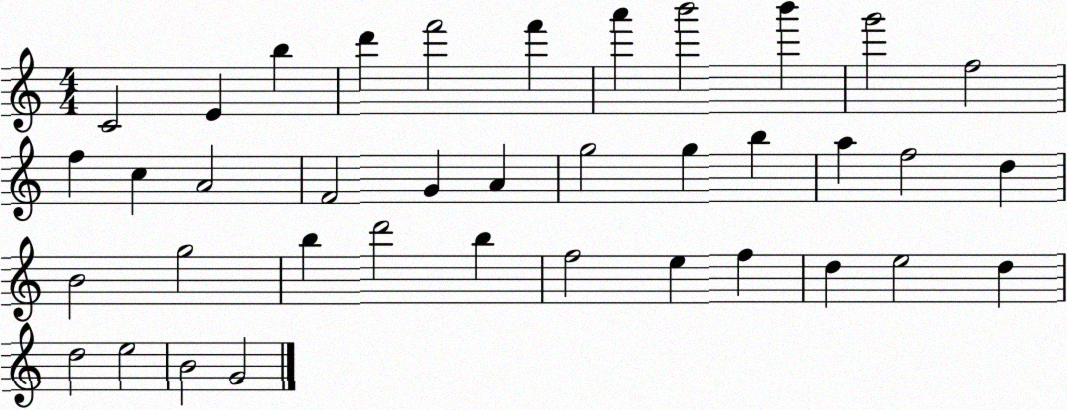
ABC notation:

X:1
T:
M:4/4
L:1/8
K:C
C4 E2 b2 | d'2 f'4 f'2 | a'2 b'4 b'2 | g'4 f4 |
f2 c2 A4 | F4 G2 A2 | g4 g2 b2 | a2 f4 d2 |
B4 g4 | b2 d'4 b2 | f4 e2 f2 | d2 e4 d2 |
d4 e4 | B4 G4 |]